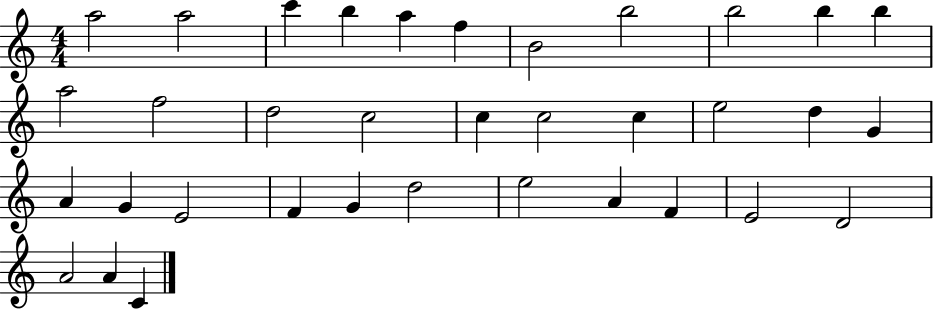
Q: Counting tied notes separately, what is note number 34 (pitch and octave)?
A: A4